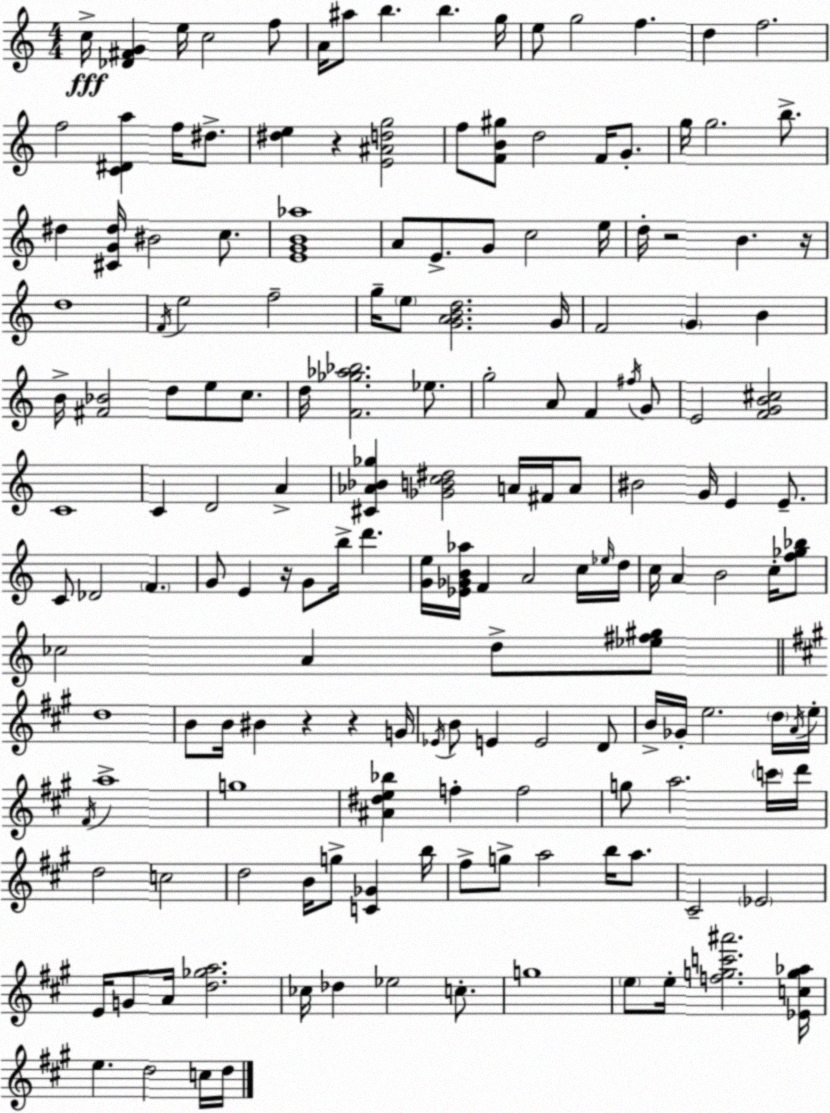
X:1
T:
M:4/4
L:1/8
K:Am
!fff!!accent!c/2 [_D^FG]2 e/2 c4 =f | A/2 ^a b3 b3 g/2 | e g4 f3 | d2 f6 |
f4 [C^Da]2 f/2 !accent!^d3/2 | [^de]2 z2 [E^A=dg]4 | f [FB^g] d4 F/2 .=G3/2 | g/2 g6 !accent!b3/2 |
^d2 [^CG^d]/2 ^B4 =c3/2 | [EGB_a]8 | A !accent!E3/2 G c4 e/2 | .d/2 z4 B3 z/2 |
d8 | {/F/2} e4 !tenuto!f4 | !tenuto!g/2 e [GABd]6 G/2 | F4 G2 B2 |
!accent!B/2 [^F_B]4 d e c3/2 | d/2 [F_g_a_b]6 _e3/2 | .g4 A F2 {/^f/2} G | E4 [FGB^c]4 |
C8 | C2 D4 !accent!A2 | [^C_A_B_g]2 [_G=B=c^d]4 =A/2 ^F/2 =A | ^B4 G/2 E2 !tenuto!E3/2 |
C _D4 F3 | G E2 z/2 G !accent!b/2 d'3 | [Ge]/2 [_E_GB_a]/2 F2 =A4 c/2 {_e/2} d/2 | c/2 A2 B4 .c/2 [f_g_b] |
_c4 A2 !accent!d [_e^f^g] ||
K:A
d8 | B B/2 ^B2 z2 z2 =G/2 | {/_E/2} B =E2 =E4 D | !accent!B/2 ._G/2 e6 d/2 {/A/2} .e/2 |
{/F/2} !accent!a8 | =g8 | [^A^de_b]2 .=f2 =f4 | =g a6 =c'/2 d'/2 |
d4 =c4 | d4 B/2 !accent!=g [=C_G]2 b/2 | !accent!f !accent!=g a4 b/2 a3/2 | !tenuto!C4 _E4 |
E/2 =G A/2 [d_ga]6 | _c/2 _d2 _e4 .=c3/2 | =g8 | e .e/2 [=f=g=c'^a']6 [_E=c=g_a]/2 |
e3 d4 =c/2 d/2 |]